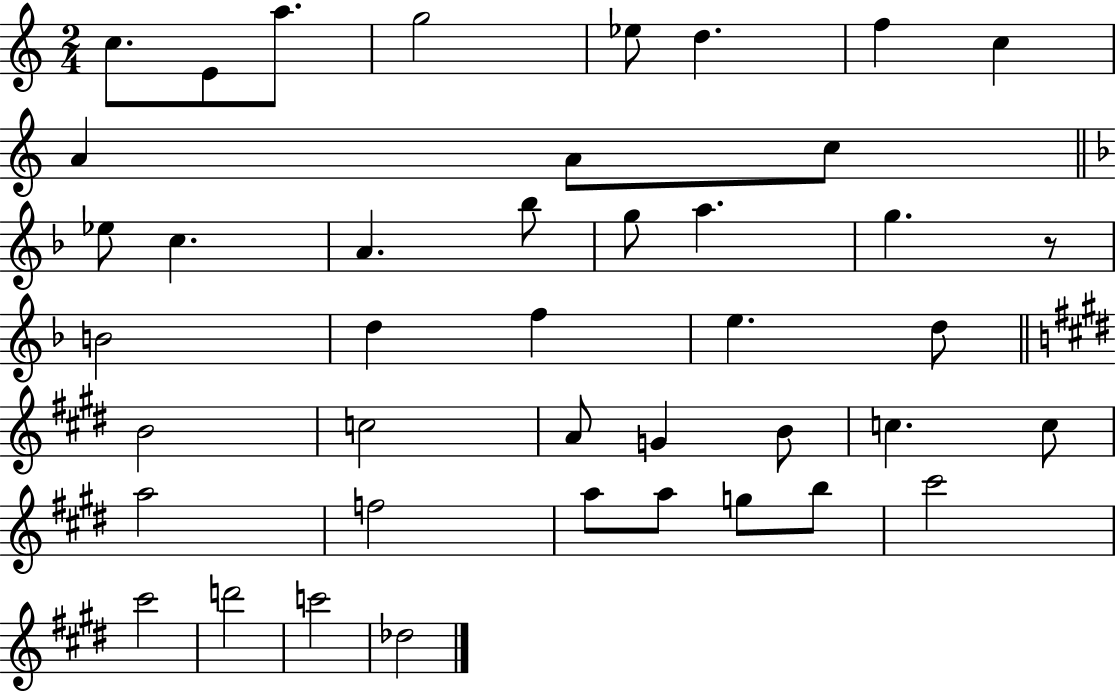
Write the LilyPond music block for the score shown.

{
  \clef treble
  \numericTimeSignature
  \time 2/4
  \key c \major
  c''8. e'8 a''8. | g''2 | ees''8 d''4. | f''4 c''4 | \break a'4 a'8 c''8 | \bar "||" \break \key d \minor ees''8 c''4. | a'4. bes''8 | g''8 a''4. | g''4. r8 | \break b'2 | d''4 f''4 | e''4. d''8 | \bar "||" \break \key e \major b'2 | c''2 | a'8 g'4 b'8 | c''4. c''8 | \break a''2 | f''2 | a''8 a''8 g''8 b''8 | cis'''2 | \break cis'''2 | d'''2 | c'''2 | des''2 | \break \bar "|."
}